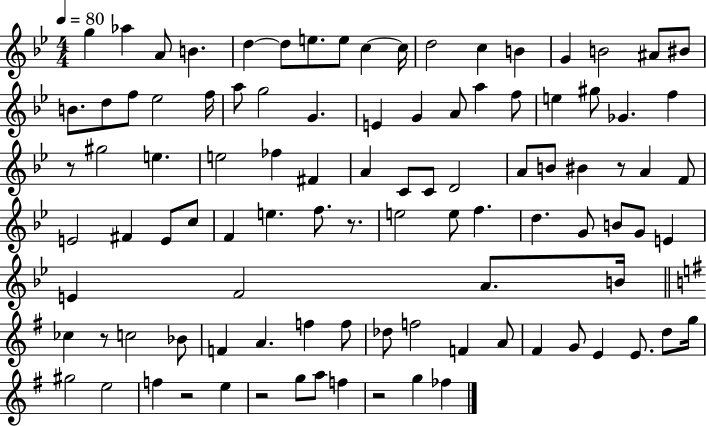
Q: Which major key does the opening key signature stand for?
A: Bb major